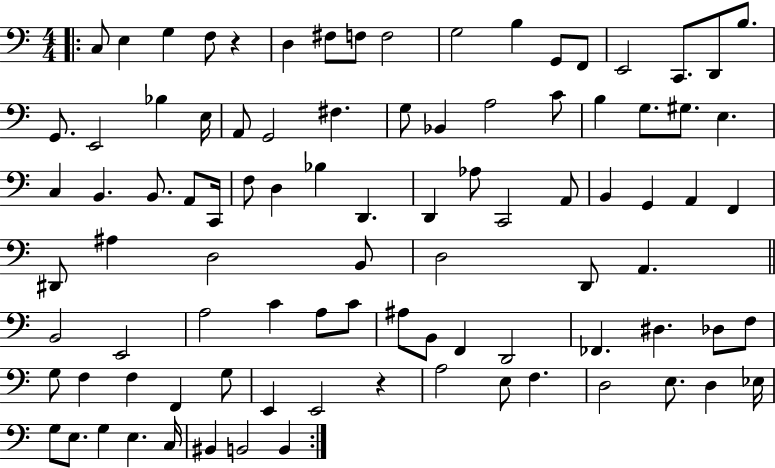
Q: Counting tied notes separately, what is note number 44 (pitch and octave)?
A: A2